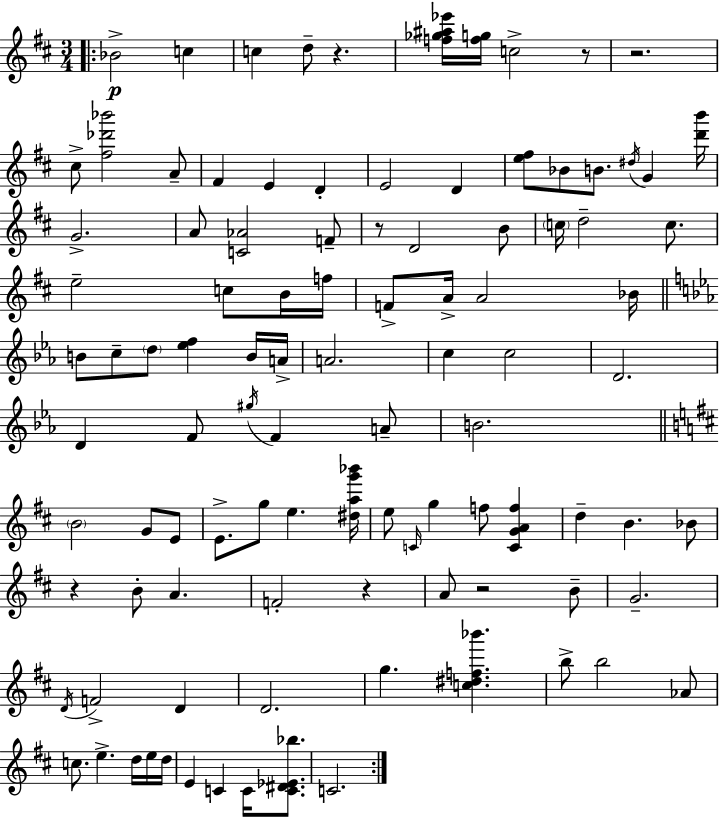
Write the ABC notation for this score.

X:1
T:
M:3/4
L:1/8
K:D
|: !p!!accent!_B4 =c2 | =c2 !tenuto!d z3 | [=f_g^a_e']/2 [=f=g]/2 !accent!=c4 z | z6 |
!accent!c [f_d'_b']4 !tenuto!A | F2 E2 .D2 | E4 D2 | [ef] _B =B3/2 {/^d/2} G2 [=d'=b']/2 |
!accent!G6 | A [=C_A]4 !tenuto!=F | z D4 B | =c/2 !tenuto!d4 =c3/2 |
!tenuto!e4 =c B/2 =f/2 | !accent!=F !accent!A/2 A4 _B/2 ||
K:Cm
=B !tenuto!c d [ef]2 =B/2 !accent!=A/2 | =A6 | c2 c4 | D6 |
D2 F {/^g/2} F2 !tenuto!=A | =B6 ||
K:D
B4 G E | !accent!E3/2 g e3 [^dag'_b']/2 | e {=C/2} g2 =f [=CGA=f]2 | !tenuto!d2 B3 _B |
z2 .B A3 | .=F4 z2 | A z4 !tenuto!B | !tenuto!G6 |
{/D/2} !accent!=F4 D2 | D6 | g3 [=c^d=f_b']3 | !accent!b b4 _A |
=c3/2 !accent!e3 d/2 e/2 d/2 | E2 =C2 =C/2 [=C^D_E_b]3/2 | =C6 :|